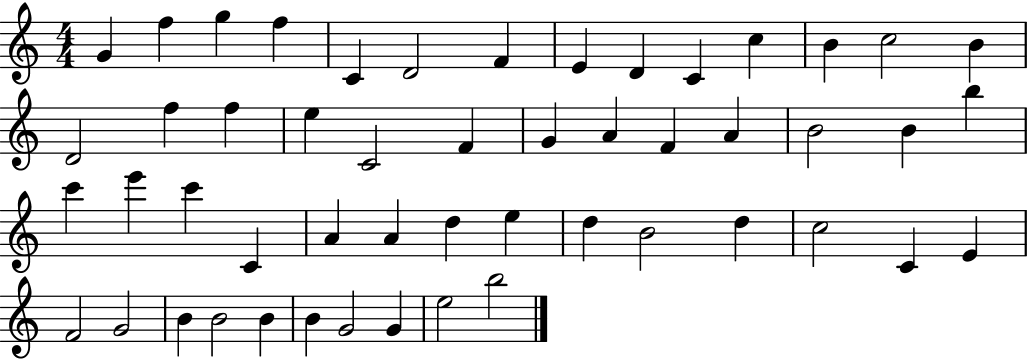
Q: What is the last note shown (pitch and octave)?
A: B5